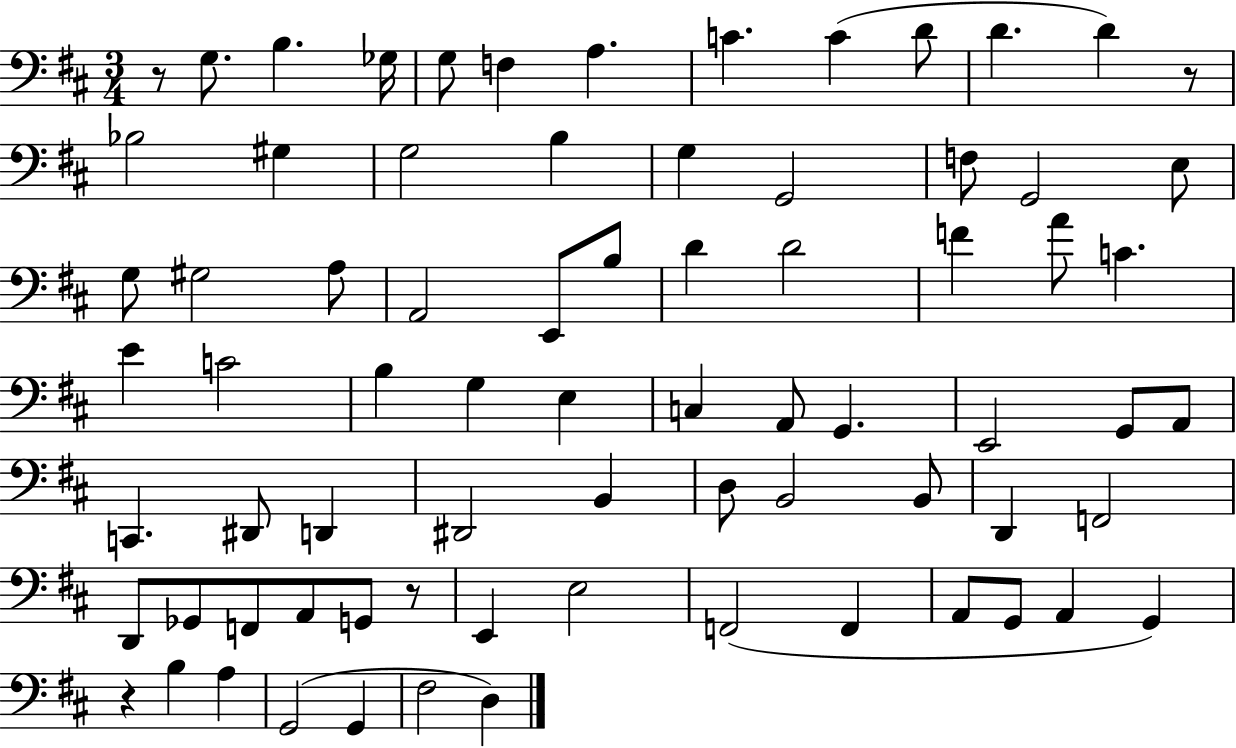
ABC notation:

X:1
T:
M:3/4
L:1/8
K:D clef=bass
z G,3/2 B,3 _G,/2 | G, =F,2 A,3 | =C3 (=C2 D | D3 D2) z |
_B,4 ^G,2 | G,4 B,2 | G,2 G,,4 | =F, G,,4 E, |
G, ^G,4 A, | A,,4 E,, B, | D2 D4 | =F2 A =C3 |
E2 =C4 | B,2 G,2 E,2 | =C,2 A,, G,,3 | E,,4 G,, A,, |
=C,,3 ^D,, =D,,2 | ^D,,4 B,,2 | D, B,,4 B,, | D,,2 =F,,4 |
D,, _G,, =F,, A,, =G,, z | E,,2 E,4 | (=F,,4 =F,,2 | A,, G,, A,,2 G,,2) |
z2 B,2 A,2 | (G,,4 G,,2 | F,4 D,2) |]